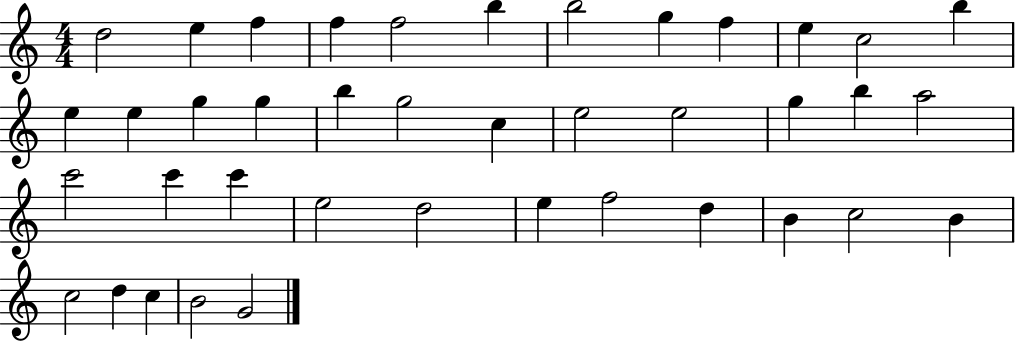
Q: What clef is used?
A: treble